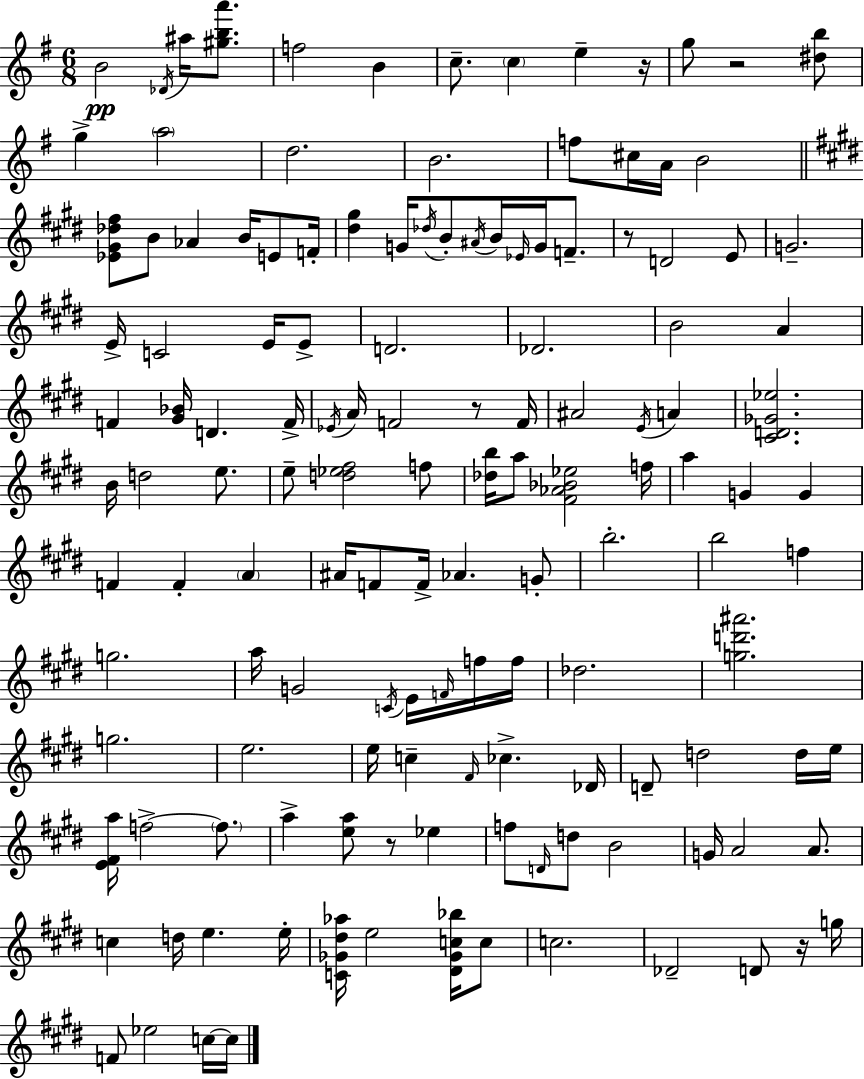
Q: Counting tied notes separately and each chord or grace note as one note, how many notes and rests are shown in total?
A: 137